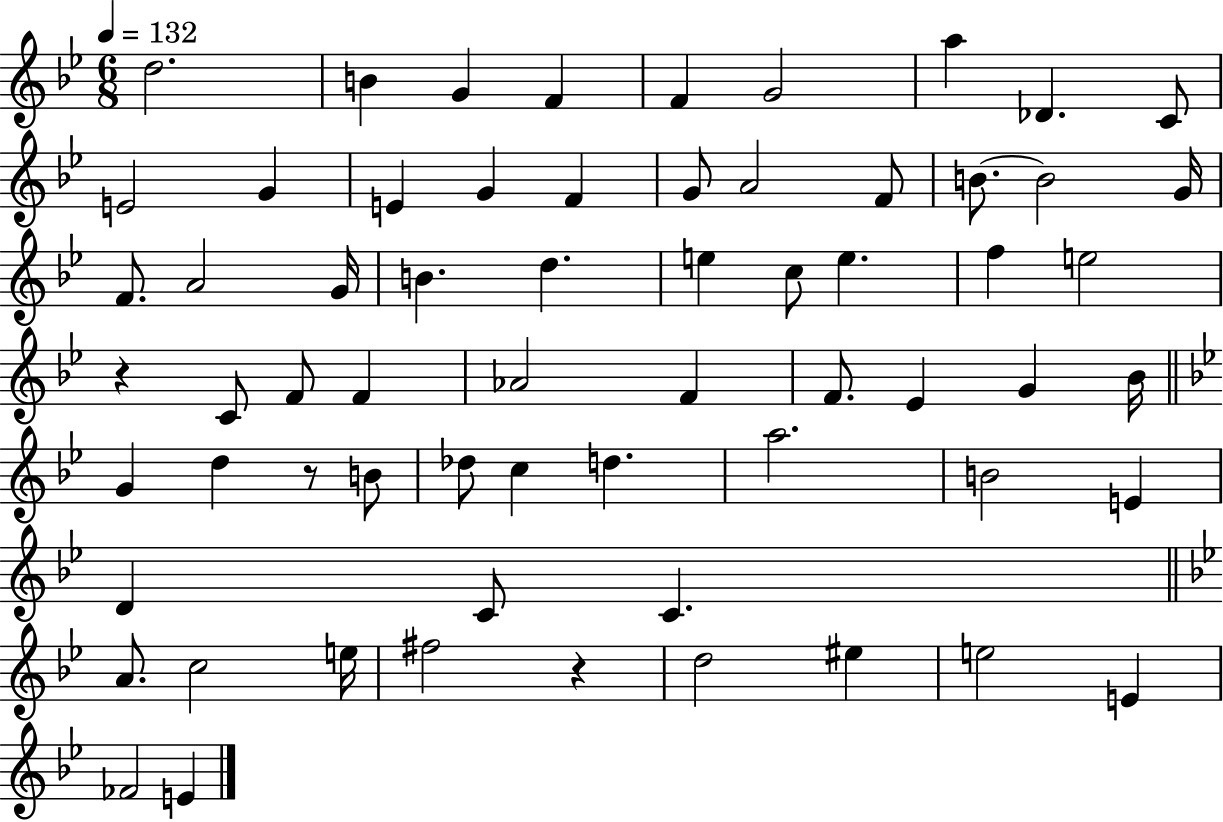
{
  \clef treble
  \numericTimeSignature
  \time 6/8
  \key bes \major
  \tempo 4 = 132
  d''2. | b'4 g'4 f'4 | f'4 g'2 | a''4 des'4. c'8 | \break e'2 g'4 | e'4 g'4 f'4 | g'8 a'2 f'8 | b'8.~ b'2 g'16 | \break f'8. a'2 g'16 | b'4. d''4. | e''4 c''8 e''4. | f''4 e''2 | \break r4 c'8 f'8 f'4 | aes'2 f'4 | f'8. ees'4 g'4 bes'16 | \bar "||" \break \key bes \major g'4 d''4 r8 b'8 | des''8 c''4 d''4. | a''2. | b'2 e'4 | \break d'4 c'8 c'4. | \bar "||" \break \key bes \major a'8. c''2 e''16 | fis''2 r4 | d''2 eis''4 | e''2 e'4 | \break fes'2 e'4 | \bar "|."
}